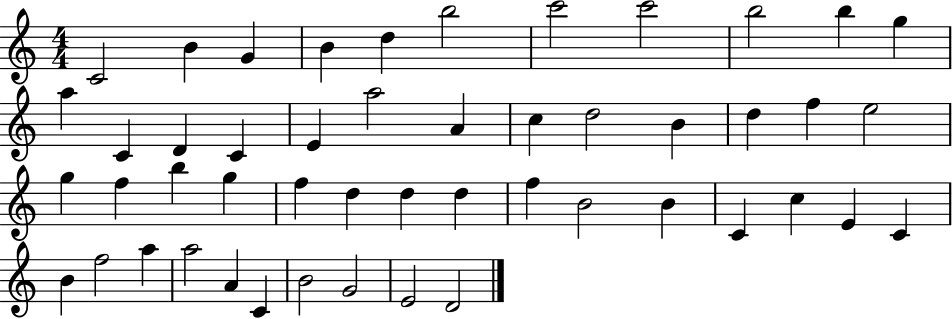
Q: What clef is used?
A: treble